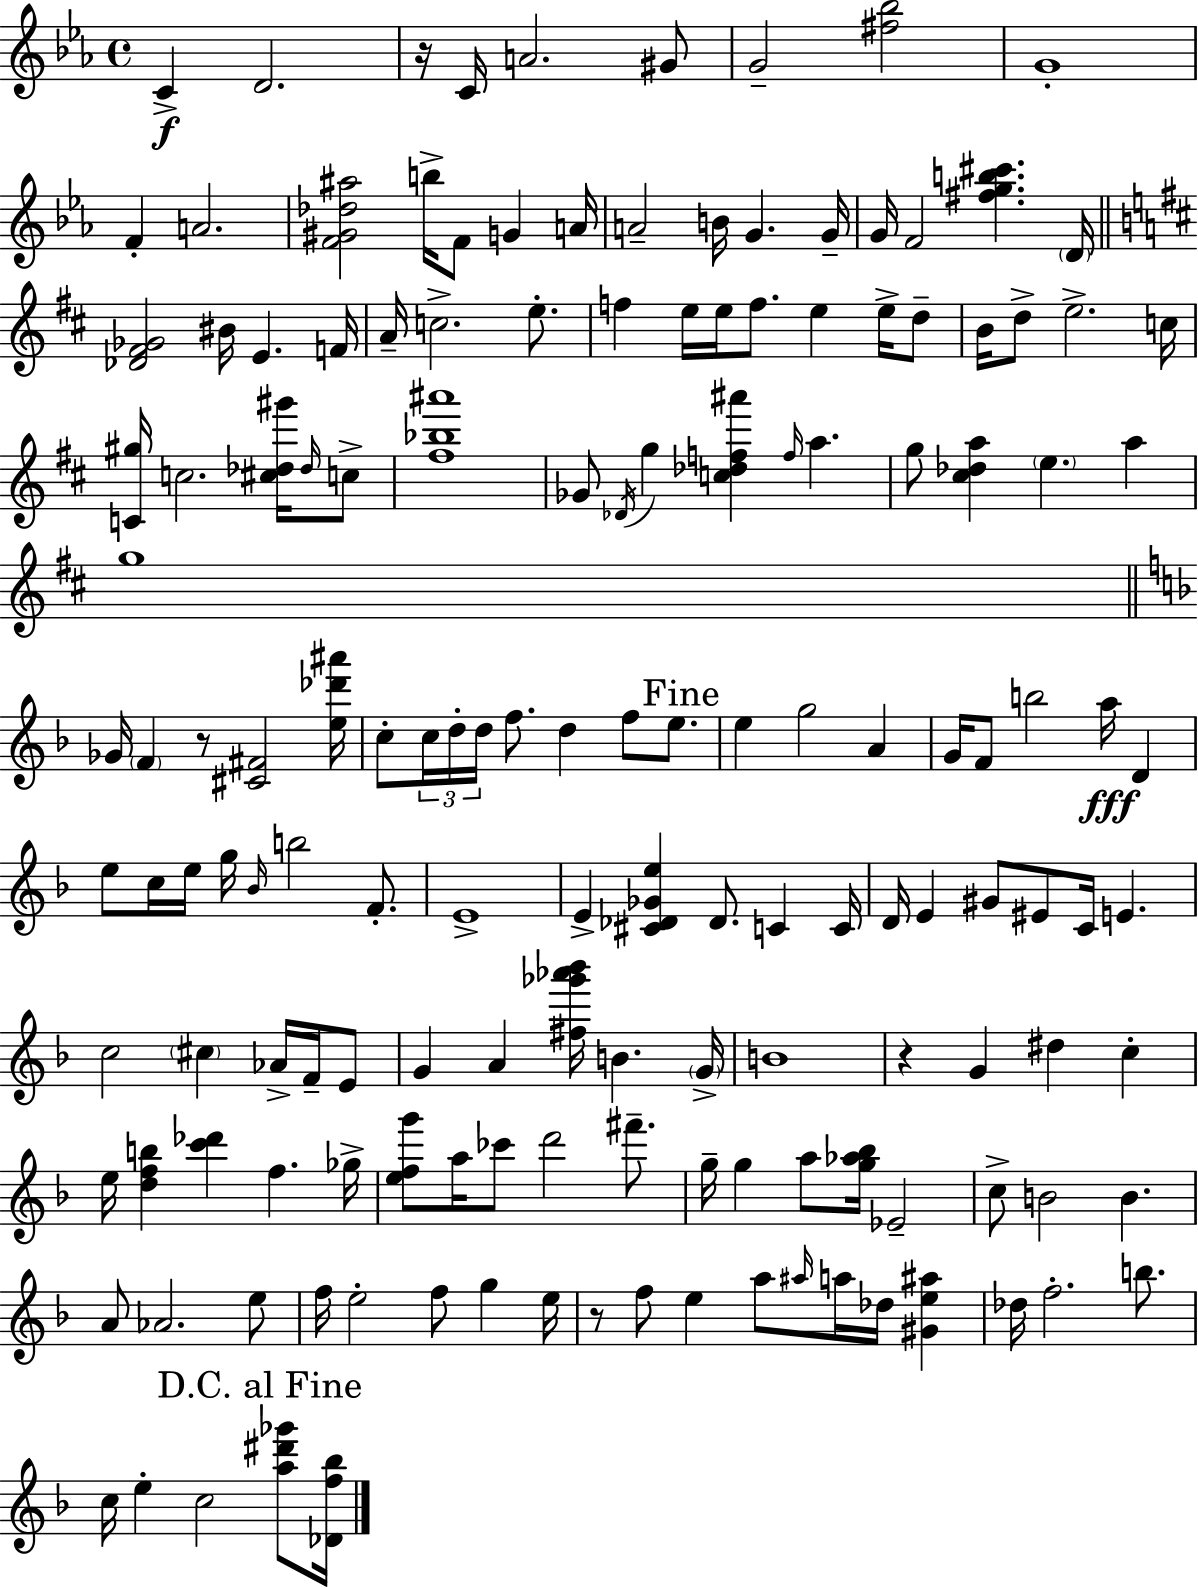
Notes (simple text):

C4/q D4/h. R/s C4/s A4/h. G#4/e G4/h [F#5,Bb5]/h G4/w F4/q A4/h. [F4,G#4,Db5,A#5]/h B5/s F4/e G4/q A4/s A4/h B4/s G4/q. G4/s G4/s F4/h [F#5,G5,B5,C#6]/q. D4/s [Db4,F#4,Gb4]/h B#4/s E4/q. F4/s A4/s C5/h. E5/e. F5/q E5/s E5/s F5/e. E5/q E5/s D5/e B4/s D5/e E5/h. C5/s [C4,G#5]/s C5/h. [C#5,Db5,G#6]/s {Db5/s} C5/e [F#5,Bb5,A#6]/w Gb4/e {Db4/s} G5/q [C5,Db5,F5,A#6]/q {F5/s} A5/q. G5/e [C#5,Db5,A5]/q E5/q. A5/q G5/w Gb4/s F4/q R/e [C#4,F#4]/h [E5,Db6,A#6]/s C5/e 3(C5/s D5/s D5/s) F5/e. D5/q F5/e E5/e. E5/q G5/h A4/q G4/s F4/e B5/h A5/s D4/q E5/e C5/s E5/s G5/s {Bb4/s} B5/h F4/e. E4/w E4/q [C#4,Db4,Gb4,E5]/q Db4/e. C4/q C4/s D4/s E4/q G#4/e E#4/e C4/s E4/q. C5/h C#5/q Ab4/s F4/s E4/e G4/q A4/q [F#5,Gb6,Ab6,Bb6]/s B4/q. G4/s B4/w R/q G4/q D#5/q C5/q E5/s [D5,F5,B5]/q [C6,Db6]/q F5/q. Gb5/s [E5,F5,G6]/e A5/s Cb6/e D6/h F#6/e. G5/s G5/q A5/e [G5,Ab5,Bb5]/s Eb4/h C5/e B4/h B4/q. A4/e Ab4/h. E5/e F5/s E5/h F5/e G5/q E5/s R/e F5/e E5/q A5/e {A#5/s} A5/s Db5/s [G#4,E5,A#5]/q Db5/s F5/h. B5/e. C5/s E5/q C5/h [A5,D#6,Gb6]/e [Db4,F5,Bb5]/s